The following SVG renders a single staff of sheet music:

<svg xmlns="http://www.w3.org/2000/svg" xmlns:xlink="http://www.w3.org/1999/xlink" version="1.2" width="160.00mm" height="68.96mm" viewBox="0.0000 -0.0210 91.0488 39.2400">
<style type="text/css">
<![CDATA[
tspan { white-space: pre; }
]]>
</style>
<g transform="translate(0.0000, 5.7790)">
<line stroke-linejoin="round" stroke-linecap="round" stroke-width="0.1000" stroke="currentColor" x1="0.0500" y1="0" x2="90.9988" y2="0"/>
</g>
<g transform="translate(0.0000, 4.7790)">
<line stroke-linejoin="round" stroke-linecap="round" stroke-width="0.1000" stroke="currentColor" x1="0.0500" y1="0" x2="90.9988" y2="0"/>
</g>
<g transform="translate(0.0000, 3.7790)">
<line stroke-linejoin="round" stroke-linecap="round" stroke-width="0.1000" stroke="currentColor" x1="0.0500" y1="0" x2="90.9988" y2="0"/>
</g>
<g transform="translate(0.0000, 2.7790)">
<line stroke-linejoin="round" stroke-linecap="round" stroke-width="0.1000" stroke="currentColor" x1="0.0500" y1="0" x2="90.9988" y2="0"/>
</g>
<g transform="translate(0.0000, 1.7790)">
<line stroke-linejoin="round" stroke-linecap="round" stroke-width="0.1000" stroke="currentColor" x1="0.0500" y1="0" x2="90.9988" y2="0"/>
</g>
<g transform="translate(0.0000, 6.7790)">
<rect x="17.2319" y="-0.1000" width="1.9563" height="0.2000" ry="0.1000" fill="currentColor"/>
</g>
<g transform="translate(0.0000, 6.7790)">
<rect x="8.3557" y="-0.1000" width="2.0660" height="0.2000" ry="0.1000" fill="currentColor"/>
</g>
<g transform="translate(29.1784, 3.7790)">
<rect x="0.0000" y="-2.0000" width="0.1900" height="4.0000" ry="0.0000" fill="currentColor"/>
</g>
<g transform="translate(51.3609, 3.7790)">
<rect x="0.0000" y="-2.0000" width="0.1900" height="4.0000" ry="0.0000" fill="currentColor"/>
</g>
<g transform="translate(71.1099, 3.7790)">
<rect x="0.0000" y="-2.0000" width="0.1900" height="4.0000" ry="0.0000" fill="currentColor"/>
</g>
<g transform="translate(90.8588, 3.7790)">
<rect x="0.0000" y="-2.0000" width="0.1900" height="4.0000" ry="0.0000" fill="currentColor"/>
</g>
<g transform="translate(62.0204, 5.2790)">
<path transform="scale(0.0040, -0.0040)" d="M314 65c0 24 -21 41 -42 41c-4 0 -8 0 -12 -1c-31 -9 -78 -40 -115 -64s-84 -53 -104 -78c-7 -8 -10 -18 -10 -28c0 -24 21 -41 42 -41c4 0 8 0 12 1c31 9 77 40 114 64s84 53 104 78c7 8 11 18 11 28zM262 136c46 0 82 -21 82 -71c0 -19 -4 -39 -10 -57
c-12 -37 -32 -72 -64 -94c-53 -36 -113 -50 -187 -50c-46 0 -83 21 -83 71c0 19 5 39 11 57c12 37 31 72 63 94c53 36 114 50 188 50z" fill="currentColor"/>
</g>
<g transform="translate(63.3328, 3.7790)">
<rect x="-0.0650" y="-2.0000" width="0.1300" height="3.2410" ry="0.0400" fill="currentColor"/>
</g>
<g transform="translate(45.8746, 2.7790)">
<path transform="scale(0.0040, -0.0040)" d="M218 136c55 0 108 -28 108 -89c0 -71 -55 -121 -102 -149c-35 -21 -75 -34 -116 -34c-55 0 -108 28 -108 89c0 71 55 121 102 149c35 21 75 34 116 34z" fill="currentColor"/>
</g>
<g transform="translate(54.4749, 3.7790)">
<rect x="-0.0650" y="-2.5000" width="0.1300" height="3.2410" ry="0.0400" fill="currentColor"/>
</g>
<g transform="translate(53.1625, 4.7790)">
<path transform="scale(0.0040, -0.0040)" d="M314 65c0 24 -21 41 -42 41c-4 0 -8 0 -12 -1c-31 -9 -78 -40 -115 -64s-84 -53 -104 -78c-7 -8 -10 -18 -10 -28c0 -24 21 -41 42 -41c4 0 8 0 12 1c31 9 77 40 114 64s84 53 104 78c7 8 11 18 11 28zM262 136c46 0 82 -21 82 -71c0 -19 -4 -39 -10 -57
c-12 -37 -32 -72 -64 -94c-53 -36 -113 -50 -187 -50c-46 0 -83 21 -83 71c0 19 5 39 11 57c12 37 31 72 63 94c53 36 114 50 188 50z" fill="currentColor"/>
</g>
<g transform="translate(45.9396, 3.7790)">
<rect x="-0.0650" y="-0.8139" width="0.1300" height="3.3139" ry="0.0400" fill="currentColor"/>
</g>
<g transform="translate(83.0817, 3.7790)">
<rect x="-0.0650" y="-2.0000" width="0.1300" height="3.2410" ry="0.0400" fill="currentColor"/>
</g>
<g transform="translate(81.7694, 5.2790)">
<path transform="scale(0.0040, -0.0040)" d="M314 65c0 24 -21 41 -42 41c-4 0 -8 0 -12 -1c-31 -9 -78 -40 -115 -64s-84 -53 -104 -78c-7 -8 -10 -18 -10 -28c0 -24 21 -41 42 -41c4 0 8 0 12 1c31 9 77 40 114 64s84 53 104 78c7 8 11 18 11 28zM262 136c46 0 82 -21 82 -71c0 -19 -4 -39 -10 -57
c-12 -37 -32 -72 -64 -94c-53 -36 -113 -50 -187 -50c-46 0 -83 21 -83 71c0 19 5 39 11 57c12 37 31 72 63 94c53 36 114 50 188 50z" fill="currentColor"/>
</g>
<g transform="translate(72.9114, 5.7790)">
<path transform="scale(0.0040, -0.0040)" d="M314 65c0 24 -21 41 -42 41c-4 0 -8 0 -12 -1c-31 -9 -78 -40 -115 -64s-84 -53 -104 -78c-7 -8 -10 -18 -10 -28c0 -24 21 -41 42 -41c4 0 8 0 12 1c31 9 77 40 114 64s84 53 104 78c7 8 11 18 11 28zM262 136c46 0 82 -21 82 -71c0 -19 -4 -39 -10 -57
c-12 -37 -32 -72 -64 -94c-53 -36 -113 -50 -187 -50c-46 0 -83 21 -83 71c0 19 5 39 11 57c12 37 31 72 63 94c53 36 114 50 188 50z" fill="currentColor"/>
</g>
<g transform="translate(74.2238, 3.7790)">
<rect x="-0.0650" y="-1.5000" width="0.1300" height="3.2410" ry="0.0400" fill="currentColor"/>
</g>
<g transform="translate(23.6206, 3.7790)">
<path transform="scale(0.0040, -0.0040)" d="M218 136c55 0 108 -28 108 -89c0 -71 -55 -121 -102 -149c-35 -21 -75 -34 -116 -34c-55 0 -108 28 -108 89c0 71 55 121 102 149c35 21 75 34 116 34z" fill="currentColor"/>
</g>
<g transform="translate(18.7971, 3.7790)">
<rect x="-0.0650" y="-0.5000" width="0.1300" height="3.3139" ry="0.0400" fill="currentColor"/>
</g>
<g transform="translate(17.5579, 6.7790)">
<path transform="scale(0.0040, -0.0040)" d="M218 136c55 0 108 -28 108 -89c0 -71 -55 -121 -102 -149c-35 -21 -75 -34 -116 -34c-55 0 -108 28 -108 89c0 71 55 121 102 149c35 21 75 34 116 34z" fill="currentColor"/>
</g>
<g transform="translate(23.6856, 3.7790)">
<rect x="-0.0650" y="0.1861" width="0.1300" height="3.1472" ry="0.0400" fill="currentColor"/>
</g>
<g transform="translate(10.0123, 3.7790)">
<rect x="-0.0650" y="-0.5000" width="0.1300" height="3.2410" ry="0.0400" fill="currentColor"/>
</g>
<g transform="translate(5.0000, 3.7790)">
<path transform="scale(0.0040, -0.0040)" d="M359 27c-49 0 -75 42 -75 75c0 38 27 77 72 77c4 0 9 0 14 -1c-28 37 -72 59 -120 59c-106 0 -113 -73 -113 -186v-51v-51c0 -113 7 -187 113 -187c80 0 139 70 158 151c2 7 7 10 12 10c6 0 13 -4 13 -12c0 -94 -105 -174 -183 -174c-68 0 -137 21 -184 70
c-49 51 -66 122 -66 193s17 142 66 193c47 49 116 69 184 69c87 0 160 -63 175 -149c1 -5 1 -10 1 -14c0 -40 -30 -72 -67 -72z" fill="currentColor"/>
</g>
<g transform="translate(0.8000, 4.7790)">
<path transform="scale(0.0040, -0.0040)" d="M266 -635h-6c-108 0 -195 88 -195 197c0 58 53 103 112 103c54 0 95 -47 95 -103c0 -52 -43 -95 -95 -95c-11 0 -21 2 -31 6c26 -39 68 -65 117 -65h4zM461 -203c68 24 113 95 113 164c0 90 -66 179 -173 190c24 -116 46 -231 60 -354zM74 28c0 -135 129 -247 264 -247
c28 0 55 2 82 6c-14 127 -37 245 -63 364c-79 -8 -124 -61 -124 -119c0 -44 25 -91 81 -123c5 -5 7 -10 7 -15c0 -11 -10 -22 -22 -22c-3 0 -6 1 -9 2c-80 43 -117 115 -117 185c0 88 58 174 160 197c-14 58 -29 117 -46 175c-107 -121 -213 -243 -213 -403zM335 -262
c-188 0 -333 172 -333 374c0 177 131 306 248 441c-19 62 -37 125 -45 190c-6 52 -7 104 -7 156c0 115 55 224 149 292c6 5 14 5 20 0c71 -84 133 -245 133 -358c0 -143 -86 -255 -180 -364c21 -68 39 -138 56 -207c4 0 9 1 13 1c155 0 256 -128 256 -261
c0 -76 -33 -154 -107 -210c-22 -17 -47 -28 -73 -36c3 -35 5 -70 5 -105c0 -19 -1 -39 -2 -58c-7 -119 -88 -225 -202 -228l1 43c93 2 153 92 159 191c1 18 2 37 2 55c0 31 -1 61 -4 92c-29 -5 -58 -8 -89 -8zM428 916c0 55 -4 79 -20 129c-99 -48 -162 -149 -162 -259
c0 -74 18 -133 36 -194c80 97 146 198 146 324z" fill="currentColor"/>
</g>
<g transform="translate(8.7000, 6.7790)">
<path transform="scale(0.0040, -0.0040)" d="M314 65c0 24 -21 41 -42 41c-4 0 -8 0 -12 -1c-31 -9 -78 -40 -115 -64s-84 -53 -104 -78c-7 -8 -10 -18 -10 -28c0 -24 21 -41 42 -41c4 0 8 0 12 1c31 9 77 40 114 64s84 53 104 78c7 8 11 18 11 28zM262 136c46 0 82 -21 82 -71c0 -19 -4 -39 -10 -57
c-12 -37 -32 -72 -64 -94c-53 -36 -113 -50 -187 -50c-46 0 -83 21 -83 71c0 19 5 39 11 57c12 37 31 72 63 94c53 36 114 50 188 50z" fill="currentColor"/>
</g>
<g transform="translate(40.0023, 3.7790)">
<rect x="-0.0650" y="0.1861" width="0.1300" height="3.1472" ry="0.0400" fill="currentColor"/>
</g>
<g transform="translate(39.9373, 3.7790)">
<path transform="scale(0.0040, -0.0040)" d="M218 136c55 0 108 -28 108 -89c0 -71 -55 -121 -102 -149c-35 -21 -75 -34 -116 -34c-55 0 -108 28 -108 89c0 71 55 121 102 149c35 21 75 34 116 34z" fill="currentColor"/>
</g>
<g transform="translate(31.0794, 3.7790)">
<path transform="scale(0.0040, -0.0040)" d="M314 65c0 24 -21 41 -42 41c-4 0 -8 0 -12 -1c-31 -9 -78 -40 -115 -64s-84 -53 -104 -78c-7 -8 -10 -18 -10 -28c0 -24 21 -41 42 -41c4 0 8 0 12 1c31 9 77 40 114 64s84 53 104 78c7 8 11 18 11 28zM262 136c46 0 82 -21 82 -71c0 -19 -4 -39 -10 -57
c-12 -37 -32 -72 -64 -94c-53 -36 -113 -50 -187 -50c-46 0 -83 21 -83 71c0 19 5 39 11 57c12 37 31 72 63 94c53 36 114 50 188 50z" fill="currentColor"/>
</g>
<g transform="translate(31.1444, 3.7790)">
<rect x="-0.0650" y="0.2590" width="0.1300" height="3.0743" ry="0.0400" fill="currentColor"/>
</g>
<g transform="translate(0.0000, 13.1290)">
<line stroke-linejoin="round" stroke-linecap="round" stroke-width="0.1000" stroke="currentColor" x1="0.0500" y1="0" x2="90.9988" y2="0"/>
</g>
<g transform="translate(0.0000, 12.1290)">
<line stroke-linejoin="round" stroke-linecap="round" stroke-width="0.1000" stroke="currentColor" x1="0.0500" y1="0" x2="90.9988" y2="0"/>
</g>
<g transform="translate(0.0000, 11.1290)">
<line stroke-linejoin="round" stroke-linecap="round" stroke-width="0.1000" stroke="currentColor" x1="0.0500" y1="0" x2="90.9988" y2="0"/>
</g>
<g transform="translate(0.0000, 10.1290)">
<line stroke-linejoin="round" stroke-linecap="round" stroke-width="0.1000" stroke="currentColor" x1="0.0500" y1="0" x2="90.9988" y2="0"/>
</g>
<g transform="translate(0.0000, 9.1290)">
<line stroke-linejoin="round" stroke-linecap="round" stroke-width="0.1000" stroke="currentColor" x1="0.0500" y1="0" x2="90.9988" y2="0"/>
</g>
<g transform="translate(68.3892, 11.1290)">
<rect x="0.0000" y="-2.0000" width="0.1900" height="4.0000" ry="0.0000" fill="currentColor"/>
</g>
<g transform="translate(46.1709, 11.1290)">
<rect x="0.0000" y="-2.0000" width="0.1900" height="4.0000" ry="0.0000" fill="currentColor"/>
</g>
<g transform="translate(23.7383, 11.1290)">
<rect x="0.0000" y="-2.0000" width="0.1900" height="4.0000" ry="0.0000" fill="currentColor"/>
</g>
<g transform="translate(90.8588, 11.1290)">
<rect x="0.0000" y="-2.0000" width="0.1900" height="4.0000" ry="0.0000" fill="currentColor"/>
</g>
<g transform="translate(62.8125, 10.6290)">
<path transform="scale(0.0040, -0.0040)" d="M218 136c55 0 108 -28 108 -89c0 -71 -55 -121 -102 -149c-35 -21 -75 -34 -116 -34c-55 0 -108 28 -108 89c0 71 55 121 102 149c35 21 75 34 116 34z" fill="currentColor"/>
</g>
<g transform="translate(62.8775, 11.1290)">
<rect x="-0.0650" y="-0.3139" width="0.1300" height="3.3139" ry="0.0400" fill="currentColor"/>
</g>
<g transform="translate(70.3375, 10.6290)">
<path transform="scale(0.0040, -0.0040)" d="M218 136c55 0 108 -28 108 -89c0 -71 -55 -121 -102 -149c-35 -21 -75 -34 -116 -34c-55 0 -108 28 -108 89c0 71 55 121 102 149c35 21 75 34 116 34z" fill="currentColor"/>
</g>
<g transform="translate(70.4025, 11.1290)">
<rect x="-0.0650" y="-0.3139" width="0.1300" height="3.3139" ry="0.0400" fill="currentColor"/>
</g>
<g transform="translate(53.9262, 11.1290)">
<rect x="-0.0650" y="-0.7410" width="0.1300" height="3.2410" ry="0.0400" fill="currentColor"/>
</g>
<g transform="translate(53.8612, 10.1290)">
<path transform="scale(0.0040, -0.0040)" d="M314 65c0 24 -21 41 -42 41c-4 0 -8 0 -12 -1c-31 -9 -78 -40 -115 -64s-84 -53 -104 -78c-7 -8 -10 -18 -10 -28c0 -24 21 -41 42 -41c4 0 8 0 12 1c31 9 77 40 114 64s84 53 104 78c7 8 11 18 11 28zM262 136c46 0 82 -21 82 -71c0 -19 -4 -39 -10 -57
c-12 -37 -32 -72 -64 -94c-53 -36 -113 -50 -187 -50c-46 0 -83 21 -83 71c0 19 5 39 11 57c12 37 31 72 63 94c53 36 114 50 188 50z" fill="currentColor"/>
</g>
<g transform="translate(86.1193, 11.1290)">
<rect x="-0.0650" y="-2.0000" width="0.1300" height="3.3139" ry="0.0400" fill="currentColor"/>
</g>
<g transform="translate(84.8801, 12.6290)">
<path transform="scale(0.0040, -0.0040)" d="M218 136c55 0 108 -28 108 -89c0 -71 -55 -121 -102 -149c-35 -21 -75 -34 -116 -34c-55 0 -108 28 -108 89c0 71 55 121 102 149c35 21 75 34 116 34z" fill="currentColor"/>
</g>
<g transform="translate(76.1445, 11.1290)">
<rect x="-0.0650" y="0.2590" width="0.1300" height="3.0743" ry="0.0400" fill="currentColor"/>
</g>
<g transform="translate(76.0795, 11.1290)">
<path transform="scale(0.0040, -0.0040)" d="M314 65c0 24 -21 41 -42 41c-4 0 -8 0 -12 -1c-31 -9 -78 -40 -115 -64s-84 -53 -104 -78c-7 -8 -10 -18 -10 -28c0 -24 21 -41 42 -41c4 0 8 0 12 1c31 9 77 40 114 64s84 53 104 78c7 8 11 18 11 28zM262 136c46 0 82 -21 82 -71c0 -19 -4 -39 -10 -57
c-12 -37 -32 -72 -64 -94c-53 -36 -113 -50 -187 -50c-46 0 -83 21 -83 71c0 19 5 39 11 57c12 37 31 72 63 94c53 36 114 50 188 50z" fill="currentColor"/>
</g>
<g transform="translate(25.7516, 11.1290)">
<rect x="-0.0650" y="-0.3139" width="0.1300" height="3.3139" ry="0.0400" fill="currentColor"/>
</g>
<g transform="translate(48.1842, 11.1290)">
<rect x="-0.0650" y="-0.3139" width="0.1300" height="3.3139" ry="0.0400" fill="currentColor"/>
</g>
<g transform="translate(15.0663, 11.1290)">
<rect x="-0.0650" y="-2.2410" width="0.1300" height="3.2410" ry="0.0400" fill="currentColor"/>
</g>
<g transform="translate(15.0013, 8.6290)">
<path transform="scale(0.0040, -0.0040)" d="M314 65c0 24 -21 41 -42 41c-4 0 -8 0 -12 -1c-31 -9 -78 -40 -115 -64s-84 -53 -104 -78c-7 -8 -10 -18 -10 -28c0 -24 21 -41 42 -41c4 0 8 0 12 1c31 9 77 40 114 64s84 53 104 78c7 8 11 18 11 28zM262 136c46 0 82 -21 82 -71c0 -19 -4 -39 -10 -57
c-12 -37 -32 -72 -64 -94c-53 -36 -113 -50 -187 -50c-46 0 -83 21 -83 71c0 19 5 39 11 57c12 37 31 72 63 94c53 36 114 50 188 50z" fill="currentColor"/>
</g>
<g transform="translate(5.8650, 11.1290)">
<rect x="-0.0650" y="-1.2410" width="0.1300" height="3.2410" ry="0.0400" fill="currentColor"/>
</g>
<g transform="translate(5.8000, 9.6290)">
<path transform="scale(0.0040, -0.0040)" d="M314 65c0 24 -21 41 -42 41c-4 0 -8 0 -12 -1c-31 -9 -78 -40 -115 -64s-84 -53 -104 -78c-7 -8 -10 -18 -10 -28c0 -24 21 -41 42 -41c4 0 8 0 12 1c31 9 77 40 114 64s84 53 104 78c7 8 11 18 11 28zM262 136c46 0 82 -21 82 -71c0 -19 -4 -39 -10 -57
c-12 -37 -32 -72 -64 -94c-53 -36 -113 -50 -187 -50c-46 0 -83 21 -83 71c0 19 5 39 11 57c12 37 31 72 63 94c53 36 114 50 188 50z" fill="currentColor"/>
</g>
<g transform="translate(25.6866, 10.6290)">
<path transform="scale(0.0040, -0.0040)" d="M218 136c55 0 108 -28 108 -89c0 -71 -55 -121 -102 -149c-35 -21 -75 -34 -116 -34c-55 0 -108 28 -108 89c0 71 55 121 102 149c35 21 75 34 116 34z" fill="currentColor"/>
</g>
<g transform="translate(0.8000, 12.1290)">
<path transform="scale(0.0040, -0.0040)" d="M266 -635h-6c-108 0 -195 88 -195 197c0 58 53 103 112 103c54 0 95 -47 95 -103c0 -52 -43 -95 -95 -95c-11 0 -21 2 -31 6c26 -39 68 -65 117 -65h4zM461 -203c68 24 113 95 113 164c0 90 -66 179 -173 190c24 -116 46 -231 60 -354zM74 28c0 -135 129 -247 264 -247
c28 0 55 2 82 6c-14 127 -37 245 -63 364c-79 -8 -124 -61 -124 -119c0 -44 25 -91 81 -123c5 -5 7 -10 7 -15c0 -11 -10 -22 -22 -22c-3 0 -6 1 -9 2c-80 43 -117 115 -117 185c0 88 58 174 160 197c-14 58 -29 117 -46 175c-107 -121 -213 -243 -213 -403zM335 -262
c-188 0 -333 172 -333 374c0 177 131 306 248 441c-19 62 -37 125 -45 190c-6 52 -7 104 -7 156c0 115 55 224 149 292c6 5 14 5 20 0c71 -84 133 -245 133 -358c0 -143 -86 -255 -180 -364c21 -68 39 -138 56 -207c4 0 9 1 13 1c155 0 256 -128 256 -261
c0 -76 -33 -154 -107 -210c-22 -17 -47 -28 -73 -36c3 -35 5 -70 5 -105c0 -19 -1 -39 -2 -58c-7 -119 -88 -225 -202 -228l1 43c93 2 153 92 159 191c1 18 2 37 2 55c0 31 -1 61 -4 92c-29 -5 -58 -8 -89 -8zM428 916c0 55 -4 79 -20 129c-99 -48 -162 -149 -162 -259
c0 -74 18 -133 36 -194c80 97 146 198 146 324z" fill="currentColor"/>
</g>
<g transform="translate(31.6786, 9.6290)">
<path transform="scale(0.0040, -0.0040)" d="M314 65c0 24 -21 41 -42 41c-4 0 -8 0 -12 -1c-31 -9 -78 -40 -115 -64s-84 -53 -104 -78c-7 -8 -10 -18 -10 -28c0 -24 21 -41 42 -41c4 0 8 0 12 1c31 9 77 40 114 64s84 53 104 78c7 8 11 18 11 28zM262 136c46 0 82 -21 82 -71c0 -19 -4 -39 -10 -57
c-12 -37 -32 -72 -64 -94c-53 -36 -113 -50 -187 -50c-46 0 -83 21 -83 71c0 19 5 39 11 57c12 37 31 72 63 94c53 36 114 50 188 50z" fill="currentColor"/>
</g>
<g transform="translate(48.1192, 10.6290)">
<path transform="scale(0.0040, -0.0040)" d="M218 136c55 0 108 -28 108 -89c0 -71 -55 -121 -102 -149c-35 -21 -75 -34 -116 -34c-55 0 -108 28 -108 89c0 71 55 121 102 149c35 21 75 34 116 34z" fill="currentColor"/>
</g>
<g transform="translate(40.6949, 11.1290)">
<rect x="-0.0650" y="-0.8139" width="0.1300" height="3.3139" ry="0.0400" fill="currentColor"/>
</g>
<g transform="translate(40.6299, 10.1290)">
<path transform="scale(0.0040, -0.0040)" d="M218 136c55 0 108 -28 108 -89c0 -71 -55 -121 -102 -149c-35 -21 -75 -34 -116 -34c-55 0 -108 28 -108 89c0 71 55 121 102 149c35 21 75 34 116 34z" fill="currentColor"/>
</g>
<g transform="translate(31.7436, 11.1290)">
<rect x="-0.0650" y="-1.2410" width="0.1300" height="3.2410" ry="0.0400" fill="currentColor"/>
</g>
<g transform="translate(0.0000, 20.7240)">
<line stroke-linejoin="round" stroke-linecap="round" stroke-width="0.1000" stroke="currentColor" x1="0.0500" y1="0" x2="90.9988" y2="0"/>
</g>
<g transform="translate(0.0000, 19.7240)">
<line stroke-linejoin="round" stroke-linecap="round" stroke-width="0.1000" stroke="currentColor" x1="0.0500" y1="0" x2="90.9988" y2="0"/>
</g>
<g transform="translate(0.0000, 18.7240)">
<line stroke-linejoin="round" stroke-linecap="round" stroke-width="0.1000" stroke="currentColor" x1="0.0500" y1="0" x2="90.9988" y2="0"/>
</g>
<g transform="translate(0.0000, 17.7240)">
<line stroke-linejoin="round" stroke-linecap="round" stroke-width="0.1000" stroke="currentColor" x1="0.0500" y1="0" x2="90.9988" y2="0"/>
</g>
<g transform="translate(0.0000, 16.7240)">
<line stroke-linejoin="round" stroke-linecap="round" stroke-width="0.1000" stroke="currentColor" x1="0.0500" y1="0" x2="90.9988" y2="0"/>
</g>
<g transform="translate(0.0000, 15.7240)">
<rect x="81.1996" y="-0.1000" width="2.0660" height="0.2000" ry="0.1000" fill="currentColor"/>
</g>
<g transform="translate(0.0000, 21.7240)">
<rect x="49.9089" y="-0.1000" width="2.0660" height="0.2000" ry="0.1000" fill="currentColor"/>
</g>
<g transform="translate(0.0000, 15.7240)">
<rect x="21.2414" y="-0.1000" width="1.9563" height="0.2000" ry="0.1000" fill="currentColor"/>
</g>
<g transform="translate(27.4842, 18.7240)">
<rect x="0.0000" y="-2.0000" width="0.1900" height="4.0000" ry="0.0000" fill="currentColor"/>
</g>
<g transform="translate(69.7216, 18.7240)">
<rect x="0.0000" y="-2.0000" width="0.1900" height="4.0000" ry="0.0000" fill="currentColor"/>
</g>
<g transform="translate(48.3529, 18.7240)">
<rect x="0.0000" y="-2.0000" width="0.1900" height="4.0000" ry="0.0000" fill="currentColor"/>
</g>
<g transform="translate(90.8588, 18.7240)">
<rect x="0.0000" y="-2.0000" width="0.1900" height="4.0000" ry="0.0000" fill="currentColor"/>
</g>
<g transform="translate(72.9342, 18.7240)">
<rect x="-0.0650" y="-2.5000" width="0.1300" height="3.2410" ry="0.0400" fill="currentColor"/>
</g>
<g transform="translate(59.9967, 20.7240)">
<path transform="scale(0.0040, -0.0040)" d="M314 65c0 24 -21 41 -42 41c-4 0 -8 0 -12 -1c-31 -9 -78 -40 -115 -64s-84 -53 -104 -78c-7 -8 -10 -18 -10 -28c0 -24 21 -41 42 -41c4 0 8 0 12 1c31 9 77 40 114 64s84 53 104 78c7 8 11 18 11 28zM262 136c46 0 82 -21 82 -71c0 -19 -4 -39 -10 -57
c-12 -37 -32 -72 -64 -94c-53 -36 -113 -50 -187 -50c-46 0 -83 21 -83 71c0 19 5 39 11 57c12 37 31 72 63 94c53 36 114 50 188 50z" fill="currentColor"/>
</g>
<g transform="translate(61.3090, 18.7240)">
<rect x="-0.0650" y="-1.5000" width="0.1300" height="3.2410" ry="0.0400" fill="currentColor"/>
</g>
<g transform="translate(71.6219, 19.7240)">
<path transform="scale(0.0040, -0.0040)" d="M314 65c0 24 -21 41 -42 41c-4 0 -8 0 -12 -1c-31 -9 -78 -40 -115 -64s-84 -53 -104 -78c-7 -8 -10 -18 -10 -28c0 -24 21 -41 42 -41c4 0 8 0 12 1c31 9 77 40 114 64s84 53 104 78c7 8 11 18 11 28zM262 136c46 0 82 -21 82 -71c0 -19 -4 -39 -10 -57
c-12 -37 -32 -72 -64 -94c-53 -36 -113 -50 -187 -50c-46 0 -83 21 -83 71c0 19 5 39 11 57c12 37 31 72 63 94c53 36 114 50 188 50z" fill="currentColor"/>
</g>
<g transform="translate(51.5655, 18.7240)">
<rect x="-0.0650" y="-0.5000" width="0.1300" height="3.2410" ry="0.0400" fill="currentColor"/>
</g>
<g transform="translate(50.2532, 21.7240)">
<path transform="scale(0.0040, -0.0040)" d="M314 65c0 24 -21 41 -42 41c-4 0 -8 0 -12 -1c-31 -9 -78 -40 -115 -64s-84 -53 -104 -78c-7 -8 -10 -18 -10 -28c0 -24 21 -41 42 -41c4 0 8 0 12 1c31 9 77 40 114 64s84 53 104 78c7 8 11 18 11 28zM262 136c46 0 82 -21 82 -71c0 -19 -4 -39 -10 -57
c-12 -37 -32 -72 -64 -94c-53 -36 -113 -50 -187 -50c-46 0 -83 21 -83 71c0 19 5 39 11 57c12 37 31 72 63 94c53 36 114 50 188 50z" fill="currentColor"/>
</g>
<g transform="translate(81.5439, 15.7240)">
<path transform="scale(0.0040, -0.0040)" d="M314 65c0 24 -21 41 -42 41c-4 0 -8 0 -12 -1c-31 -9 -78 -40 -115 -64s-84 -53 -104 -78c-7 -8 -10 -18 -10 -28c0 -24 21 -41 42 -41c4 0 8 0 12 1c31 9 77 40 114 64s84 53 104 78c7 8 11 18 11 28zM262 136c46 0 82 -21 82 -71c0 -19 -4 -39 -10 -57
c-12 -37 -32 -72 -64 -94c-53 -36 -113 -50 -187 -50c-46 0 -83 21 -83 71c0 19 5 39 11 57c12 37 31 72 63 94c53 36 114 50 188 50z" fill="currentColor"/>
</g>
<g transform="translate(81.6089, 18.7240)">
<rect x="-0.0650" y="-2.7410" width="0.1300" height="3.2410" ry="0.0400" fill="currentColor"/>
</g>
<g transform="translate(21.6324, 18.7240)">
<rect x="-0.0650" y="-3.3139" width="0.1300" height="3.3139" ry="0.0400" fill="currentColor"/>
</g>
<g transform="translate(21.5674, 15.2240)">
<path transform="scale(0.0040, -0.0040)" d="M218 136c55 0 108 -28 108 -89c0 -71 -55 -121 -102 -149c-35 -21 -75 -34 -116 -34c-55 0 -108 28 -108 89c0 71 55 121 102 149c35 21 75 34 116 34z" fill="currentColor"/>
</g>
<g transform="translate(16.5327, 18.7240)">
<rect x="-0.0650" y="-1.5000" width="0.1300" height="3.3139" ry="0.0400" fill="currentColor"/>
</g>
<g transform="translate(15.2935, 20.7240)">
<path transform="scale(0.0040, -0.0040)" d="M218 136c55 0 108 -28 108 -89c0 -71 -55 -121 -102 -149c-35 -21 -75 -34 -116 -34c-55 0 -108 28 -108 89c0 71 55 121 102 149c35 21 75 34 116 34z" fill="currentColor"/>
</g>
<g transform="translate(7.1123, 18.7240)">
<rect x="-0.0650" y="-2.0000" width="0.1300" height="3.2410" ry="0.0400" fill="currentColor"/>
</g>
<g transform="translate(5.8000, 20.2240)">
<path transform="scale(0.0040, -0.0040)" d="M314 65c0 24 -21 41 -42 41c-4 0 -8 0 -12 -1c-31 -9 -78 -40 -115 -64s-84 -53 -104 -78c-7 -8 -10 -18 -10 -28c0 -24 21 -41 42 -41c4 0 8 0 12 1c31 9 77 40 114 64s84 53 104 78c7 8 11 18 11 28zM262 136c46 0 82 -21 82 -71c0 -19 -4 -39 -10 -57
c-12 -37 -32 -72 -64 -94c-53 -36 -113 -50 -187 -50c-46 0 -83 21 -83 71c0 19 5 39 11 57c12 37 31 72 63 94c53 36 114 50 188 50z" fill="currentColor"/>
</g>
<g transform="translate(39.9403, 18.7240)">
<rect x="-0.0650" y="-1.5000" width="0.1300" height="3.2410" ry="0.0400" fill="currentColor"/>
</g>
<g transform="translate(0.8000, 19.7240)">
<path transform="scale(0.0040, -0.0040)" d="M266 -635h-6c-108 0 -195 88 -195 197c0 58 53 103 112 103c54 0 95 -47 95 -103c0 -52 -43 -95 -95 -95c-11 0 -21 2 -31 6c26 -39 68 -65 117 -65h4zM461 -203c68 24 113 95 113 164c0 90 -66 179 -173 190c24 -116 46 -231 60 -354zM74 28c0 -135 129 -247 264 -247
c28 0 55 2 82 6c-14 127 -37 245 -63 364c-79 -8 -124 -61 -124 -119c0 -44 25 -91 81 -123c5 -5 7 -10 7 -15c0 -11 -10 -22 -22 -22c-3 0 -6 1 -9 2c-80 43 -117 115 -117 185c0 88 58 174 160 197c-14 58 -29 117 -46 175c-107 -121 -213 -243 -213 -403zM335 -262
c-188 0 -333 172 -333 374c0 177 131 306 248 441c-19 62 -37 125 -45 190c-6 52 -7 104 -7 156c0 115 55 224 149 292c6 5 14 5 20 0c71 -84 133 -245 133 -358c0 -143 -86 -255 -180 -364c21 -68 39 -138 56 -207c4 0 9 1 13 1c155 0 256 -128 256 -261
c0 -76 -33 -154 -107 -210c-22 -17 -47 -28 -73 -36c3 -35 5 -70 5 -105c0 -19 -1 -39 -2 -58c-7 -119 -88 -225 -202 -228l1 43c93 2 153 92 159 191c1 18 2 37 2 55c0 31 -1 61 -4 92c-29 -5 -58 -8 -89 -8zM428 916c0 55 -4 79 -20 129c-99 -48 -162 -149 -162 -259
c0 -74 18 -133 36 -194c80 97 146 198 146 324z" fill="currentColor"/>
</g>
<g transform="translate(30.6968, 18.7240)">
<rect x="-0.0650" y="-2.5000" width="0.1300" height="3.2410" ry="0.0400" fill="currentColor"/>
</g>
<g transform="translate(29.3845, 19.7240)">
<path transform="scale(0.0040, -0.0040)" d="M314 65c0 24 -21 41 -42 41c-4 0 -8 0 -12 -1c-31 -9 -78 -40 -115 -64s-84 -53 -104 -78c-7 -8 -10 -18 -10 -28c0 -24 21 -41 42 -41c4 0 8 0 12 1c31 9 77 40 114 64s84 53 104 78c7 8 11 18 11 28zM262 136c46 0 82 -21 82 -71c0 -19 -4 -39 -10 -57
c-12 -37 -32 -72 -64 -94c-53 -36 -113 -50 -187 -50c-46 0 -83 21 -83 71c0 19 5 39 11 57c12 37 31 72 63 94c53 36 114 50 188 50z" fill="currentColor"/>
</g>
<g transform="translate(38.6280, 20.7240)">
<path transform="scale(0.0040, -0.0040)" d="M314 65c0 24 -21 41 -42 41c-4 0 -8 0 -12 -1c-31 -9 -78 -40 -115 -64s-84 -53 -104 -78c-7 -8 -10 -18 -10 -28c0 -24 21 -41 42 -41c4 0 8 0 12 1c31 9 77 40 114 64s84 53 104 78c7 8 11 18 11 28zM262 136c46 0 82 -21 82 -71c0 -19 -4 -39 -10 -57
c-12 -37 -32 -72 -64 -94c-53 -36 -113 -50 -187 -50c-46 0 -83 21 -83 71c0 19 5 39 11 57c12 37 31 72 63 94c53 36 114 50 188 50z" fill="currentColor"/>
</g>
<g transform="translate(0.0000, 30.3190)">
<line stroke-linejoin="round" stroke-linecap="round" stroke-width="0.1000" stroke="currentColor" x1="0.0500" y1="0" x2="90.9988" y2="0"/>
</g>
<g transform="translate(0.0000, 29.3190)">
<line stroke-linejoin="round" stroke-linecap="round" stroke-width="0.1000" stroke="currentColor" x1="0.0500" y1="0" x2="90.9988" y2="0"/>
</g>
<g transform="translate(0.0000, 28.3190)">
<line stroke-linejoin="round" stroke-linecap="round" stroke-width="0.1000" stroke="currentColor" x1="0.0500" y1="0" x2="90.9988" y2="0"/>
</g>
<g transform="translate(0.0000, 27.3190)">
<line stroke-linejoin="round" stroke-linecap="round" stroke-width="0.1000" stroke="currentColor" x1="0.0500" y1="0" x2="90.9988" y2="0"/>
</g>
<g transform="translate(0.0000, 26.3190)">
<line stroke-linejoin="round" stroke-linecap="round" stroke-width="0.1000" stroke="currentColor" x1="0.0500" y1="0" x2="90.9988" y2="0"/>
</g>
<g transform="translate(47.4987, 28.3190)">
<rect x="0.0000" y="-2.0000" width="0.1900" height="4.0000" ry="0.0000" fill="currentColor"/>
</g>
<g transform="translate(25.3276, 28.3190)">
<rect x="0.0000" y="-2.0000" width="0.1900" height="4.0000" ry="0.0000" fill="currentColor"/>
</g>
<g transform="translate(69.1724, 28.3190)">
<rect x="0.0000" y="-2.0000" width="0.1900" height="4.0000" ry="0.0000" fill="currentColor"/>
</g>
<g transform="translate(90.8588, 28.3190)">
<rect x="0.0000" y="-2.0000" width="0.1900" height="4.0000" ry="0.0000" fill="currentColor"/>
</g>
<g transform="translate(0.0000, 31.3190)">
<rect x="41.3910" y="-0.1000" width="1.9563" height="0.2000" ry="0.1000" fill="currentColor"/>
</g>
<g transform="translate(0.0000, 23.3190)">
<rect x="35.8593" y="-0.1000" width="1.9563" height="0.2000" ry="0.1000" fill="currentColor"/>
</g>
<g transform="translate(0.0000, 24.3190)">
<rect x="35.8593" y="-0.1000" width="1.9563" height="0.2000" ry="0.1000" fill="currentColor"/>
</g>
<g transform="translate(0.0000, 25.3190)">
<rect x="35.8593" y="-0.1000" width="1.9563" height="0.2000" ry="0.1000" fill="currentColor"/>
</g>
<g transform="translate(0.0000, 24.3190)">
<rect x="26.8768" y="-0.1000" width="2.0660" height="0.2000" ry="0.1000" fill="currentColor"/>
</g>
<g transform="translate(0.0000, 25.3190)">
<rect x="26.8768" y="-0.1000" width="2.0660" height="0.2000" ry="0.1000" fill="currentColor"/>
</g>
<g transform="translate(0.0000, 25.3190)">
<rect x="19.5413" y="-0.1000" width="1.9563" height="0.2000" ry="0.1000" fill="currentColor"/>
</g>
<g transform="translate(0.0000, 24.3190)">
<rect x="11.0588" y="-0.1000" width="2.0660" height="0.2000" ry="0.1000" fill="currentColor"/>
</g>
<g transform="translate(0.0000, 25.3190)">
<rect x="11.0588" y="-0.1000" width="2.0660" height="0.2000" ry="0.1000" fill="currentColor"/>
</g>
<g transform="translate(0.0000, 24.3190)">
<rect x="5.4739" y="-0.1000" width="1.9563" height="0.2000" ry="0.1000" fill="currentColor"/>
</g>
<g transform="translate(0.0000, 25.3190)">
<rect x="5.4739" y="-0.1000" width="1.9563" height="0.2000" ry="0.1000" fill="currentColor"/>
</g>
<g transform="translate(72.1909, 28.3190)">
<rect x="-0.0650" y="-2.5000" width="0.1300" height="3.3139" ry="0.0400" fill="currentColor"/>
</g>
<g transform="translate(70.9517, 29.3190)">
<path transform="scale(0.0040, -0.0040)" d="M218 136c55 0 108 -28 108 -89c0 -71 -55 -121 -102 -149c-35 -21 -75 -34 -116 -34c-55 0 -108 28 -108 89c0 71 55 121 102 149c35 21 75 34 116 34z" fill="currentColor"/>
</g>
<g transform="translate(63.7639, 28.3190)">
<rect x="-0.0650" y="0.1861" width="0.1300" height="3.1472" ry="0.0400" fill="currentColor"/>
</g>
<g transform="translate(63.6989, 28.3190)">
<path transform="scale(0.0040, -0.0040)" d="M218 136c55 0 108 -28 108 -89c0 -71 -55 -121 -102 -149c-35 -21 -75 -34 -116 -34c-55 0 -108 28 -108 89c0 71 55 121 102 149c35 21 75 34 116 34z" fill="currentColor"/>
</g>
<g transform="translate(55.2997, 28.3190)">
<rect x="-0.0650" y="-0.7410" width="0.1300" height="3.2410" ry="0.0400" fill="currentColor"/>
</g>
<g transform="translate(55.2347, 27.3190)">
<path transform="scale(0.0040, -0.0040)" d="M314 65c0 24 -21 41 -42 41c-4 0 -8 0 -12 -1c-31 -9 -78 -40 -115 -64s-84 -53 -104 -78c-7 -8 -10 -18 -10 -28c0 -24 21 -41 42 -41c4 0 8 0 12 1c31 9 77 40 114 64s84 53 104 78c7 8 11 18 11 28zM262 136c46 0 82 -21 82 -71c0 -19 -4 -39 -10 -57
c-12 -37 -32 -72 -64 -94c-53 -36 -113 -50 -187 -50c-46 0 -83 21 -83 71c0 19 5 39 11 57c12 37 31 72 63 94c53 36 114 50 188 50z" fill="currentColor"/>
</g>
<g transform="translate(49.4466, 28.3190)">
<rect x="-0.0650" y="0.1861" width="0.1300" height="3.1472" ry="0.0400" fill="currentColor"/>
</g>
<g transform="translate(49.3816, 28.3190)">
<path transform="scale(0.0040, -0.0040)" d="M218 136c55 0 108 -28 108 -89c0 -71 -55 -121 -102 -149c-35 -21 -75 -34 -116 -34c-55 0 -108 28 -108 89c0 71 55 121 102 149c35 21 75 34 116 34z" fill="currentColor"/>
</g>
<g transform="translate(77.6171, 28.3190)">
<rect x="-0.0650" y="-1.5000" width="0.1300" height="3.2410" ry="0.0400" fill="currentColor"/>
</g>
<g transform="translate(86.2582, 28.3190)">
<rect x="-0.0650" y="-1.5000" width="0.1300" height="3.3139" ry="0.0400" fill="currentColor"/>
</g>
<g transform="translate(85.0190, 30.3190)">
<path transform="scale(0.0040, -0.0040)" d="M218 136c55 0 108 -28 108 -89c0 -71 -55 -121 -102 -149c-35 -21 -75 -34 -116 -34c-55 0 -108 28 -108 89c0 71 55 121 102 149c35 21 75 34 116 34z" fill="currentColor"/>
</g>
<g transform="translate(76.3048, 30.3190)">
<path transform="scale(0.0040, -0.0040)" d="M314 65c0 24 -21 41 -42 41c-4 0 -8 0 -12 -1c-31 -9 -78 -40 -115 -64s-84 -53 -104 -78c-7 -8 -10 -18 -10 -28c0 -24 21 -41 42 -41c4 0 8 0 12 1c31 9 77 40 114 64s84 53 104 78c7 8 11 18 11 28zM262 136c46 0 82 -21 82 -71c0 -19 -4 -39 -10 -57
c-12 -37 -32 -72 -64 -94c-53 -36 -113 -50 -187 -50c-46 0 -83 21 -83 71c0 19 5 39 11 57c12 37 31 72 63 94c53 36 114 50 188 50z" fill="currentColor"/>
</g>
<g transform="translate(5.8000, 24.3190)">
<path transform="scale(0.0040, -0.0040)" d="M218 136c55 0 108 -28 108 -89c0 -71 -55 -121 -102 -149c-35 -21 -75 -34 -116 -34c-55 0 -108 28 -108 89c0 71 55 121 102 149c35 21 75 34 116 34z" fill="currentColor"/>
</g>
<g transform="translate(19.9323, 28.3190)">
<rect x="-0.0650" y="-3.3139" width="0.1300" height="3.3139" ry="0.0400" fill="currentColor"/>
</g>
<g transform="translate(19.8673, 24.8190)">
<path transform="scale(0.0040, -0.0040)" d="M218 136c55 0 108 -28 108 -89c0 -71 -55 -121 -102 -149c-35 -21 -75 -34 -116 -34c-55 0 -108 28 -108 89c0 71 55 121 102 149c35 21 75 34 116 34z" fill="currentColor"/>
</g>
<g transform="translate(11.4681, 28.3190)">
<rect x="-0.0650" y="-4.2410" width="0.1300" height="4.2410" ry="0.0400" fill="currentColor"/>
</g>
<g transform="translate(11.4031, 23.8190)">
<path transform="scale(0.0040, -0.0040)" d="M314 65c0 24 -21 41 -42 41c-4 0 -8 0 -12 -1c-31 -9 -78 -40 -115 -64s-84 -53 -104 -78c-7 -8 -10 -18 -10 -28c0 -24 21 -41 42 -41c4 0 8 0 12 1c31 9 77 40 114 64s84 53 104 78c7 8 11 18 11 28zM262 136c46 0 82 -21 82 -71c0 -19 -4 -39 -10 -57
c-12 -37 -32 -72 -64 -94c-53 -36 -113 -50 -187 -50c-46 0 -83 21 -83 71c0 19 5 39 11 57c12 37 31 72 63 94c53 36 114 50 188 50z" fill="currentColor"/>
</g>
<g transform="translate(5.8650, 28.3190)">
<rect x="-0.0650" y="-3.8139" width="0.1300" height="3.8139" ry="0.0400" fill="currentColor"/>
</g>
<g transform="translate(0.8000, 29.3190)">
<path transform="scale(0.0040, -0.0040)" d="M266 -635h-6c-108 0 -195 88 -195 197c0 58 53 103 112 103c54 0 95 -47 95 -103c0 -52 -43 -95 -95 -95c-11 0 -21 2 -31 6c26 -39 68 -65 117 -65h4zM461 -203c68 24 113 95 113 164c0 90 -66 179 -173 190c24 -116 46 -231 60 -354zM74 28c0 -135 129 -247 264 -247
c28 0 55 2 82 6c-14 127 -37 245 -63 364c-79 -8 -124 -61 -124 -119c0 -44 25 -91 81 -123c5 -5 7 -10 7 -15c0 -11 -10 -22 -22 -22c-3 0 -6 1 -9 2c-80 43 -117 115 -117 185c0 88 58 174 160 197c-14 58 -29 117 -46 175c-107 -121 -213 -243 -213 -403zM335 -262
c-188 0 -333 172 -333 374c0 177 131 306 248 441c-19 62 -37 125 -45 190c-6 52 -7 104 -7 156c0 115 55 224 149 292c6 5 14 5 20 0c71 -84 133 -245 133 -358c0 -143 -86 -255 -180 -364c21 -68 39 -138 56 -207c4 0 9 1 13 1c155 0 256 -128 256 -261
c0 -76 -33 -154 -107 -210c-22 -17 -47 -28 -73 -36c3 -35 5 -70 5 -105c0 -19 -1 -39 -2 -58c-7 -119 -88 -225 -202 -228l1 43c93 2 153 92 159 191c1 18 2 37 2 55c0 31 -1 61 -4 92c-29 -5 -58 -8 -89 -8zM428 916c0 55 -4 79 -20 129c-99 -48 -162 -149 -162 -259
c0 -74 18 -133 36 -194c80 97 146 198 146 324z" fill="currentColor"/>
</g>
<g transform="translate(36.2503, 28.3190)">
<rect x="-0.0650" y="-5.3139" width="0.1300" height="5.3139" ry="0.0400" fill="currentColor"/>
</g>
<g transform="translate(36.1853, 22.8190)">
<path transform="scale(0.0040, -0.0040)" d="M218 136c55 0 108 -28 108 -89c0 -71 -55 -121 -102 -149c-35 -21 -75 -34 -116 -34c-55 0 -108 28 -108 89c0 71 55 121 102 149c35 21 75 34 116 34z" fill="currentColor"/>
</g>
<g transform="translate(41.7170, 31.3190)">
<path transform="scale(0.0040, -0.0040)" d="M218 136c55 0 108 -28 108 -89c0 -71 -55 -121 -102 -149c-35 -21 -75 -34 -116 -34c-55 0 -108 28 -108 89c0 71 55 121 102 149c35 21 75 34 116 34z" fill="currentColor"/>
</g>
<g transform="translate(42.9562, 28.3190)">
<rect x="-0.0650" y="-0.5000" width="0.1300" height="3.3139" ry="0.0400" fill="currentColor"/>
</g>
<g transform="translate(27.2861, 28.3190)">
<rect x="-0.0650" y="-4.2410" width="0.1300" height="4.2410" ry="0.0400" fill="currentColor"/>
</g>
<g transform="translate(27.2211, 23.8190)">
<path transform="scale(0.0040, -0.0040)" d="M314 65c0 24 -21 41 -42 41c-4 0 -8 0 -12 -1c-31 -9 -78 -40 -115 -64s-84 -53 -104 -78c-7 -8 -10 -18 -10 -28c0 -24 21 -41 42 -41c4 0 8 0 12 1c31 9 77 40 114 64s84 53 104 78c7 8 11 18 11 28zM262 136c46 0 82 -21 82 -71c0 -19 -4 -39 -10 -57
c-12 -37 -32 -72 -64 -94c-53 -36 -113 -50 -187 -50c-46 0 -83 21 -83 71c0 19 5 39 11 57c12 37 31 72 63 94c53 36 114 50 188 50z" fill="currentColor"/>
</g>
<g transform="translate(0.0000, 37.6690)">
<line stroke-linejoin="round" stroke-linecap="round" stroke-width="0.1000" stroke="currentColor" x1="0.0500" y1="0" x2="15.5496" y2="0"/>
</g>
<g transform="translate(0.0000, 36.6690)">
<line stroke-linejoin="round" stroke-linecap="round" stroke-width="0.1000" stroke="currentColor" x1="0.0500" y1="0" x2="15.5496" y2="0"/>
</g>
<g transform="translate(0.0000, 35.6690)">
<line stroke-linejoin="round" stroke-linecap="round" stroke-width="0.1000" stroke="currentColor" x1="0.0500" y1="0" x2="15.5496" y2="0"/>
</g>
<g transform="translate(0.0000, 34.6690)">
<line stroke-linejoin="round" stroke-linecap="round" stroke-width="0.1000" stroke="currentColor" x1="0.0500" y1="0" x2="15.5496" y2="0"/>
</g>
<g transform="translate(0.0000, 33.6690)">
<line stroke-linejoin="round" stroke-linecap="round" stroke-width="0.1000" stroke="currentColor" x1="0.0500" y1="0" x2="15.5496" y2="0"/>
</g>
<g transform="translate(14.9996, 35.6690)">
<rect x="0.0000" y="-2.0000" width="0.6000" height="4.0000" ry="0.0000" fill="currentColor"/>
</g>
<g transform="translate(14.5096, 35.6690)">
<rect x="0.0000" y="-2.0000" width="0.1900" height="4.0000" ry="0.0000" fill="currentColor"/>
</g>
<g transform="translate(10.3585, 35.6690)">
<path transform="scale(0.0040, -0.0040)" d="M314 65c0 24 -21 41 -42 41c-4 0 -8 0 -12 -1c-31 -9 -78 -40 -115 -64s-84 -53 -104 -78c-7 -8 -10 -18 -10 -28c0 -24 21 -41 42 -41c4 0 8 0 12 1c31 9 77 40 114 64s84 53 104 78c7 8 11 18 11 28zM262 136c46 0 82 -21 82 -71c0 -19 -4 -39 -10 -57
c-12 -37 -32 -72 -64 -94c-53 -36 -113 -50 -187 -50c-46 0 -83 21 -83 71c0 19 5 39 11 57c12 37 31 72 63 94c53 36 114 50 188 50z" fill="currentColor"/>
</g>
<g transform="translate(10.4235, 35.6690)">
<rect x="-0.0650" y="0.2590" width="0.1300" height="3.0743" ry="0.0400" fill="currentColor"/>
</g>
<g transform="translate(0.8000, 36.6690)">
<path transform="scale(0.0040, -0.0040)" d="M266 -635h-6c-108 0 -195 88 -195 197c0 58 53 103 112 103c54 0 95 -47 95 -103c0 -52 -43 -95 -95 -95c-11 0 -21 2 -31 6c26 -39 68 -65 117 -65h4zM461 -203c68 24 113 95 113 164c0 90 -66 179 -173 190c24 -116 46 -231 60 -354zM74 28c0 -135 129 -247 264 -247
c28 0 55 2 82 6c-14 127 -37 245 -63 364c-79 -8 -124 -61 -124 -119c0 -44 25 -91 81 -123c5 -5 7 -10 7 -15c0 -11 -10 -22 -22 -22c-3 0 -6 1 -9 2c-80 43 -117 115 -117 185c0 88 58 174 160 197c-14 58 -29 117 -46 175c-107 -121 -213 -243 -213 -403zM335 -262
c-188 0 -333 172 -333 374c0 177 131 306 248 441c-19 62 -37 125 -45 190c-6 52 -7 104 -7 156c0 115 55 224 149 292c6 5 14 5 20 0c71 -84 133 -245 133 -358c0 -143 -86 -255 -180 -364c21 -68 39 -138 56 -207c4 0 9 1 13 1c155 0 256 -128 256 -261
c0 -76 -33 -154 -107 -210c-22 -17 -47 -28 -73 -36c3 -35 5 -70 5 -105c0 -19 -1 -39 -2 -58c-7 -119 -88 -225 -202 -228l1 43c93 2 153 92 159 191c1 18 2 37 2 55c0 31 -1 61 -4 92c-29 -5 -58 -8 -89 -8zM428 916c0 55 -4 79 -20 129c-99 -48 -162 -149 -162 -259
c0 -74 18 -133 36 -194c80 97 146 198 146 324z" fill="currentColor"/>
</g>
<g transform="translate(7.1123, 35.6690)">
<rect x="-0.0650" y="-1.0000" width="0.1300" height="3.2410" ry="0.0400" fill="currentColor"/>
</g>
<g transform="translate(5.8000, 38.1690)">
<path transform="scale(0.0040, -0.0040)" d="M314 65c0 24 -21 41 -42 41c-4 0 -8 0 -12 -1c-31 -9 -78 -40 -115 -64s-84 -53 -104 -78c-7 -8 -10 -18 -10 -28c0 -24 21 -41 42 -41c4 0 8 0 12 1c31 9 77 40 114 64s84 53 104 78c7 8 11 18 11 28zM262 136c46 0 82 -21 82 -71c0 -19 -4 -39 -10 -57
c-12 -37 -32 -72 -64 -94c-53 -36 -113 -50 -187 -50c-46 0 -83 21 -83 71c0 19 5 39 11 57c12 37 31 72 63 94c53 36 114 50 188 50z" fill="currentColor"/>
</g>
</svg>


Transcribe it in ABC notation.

X:1
T:
M:C
L:1/8
K:C
C4 C2 B2 | B4 B2 d2 | G4 F4 | E4 F4 |
e4 g4 | c2 e4 d2 | c2 d4 c2 | c2 B4 F2 |
F4 E2 b2 | G4 E4 | C4 E4 | G4 a4 |
c'2 d'4 b2 | d'4 f'2 C2 | B2 d4 B2 | G2 E4 E2 |
D4 B4 |]